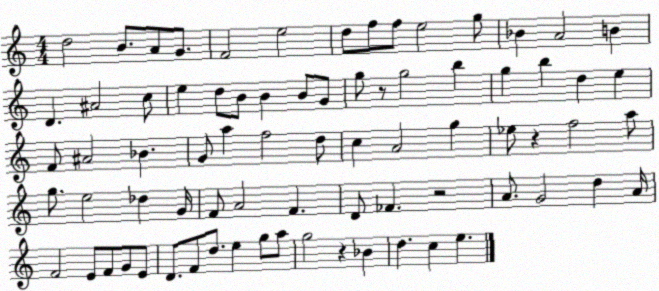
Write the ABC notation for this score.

X:1
T:
M:4/4
L:1/8
K:C
d4 B3/2 A G3/2 | F4 e4 | d f f e4 g | _B2 A4 =B2 |
D3 ^A4 c | e2 d B B2 B G | g z g4 b2 | g2 b2 d2 e2 |
F ^A4 _B3 | G a2 f4 d | c2 A4 g2 | _e z2 f4 a |
g3/2 e4 _d2 G/2 | F A4 F3 | D _F3 z4 | A3/2 G4 d2 A/2 |
F4 E F G E | D3/2 F d3/2 e2 g a | g4 z2 _B2 | d3 c2 e3 |]